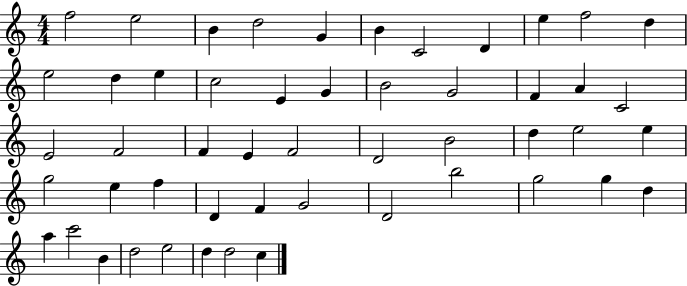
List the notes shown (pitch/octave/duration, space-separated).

F5/h E5/h B4/q D5/h G4/q B4/q C4/h D4/q E5/q F5/h D5/q E5/h D5/q E5/q C5/h E4/q G4/q B4/h G4/h F4/q A4/q C4/h E4/h F4/h F4/q E4/q F4/h D4/h B4/h D5/q E5/h E5/q G5/h E5/q F5/q D4/q F4/q G4/h D4/h B5/h G5/h G5/q D5/q A5/q C6/h B4/q D5/h E5/h D5/q D5/h C5/q